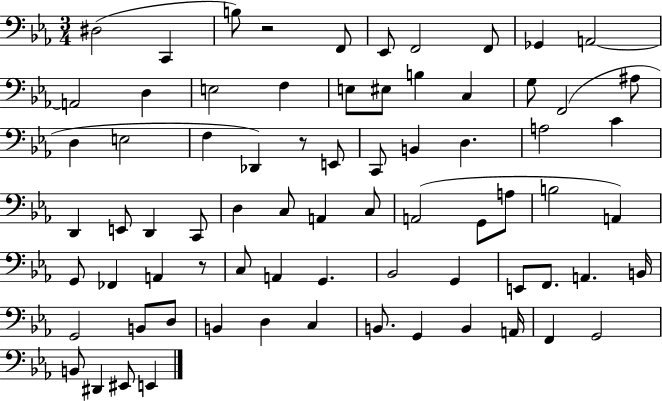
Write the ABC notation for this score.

X:1
T:
M:3/4
L:1/8
K:Eb clef=bass
(^D,4 C,,2 | =B,) z4 F,, | E,, F,,4 F,, | _G,,2 =A,,4- |
=A,,4 D,2 | =E,4 F,2 | =E, ^E, =B,2 C,2 | G, (F,,4 ^A, |
D,2 =E,4 | F,2 _D,,2) z =E,, | C,, =B,,2 D,3 | =A,4 C2 |
D,,2 =E,, D,,2 C,, | D,2 C, =A,,2 C, | (=A,,4 G,, =A, | =B,4 =A,,2) |
G,, _F,,2 =A,,2 z | C, =A,,2 G,,3 | B,,4 G,,2 | =E,, F,,3/2 =A,,3 =B,,/2 |
G,,4 =B,, D, | =B,,2 D,2 C,2 | =B,,3/2 G,,2 =B,,2 =A,,/2 | F,,2 G,,4 |
=B,, ^D,,2 ^E,, =E,,2 |]